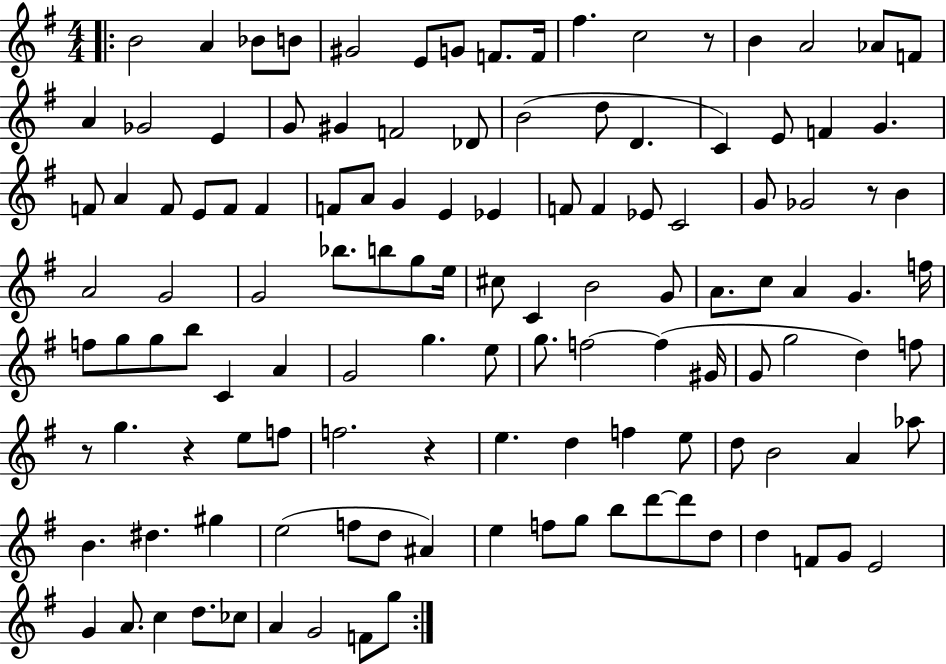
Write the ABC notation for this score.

X:1
T:
M:4/4
L:1/8
K:G
|: B4 A2 _B =B | ^G4 E =G =F3/2 =F/2 | f3 c4 z | B2 A4 _A =F |
A2 _G4 E2 | G ^G2 =F4 _D | (B4 d D3 | C2) E =F2 G3 |
=F A2 =F E =F =F2 | =F A G2 E2 _E2 | =F =F2 _E C4 | G _G4 z B2 |
A4 G4 | G4 _b3/2 =b g e/2 | ^c =C2 B4 G | A3/2 c A2 G3 =f/2 |
=f g g b C2 A2 | G4 g3 e | g3/2 =f4- (=f2 ^G/2 | G g4 d2) =f |
z g3 z2 e =f | =f6 z2 | e3 d2 =f2 e | d B4 A2 _a |
B3 ^d3 ^g2 | (e4 =f d ^A2) | e2 =f g b d'- d' d | d2 =F G E4 |
G2 A3/2 c2 d3/2 _c | A2 G4 =F g :|